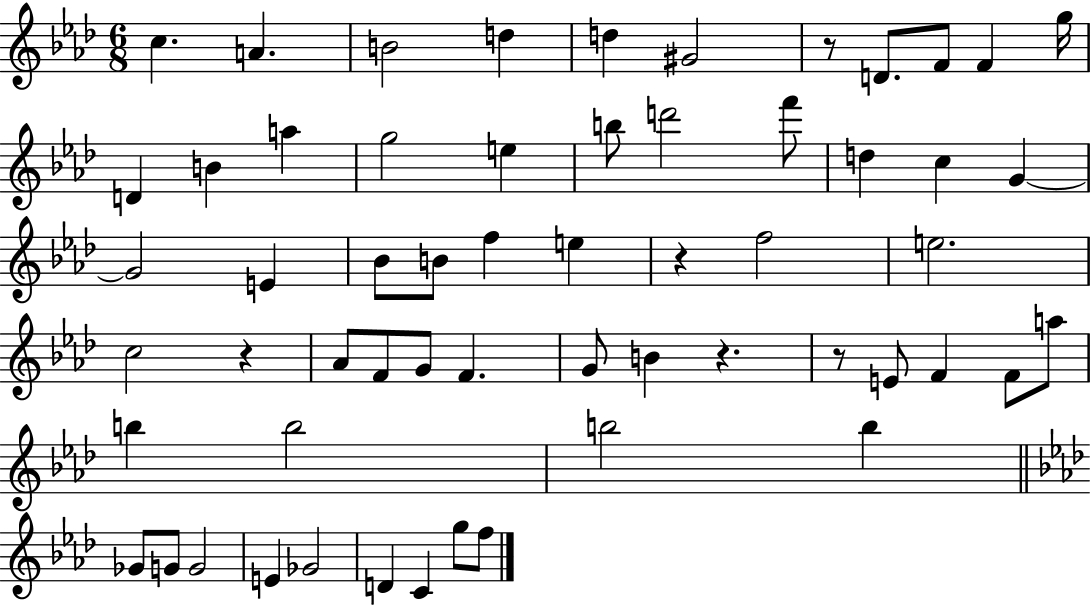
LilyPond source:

{
  \clef treble
  \numericTimeSignature
  \time 6/8
  \key aes \major
  c''4. a'4. | b'2 d''4 | d''4 gis'2 | r8 d'8. f'8 f'4 g''16 | \break d'4 b'4 a''4 | g''2 e''4 | b''8 d'''2 f'''8 | d''4 c''4 g'4~ | \break g'2 e'4 | bes'8 b'8 f''4 e''4 | r4 f''2 | e''2. | \break c''2 r4 | aes'8 f'8 g'8 f'4. | g'8 b'4 r4. | r8 e'8 f'4 f'8 a''8 | \break b''4 b''2 | b''2 b''4 | \bar "||" \break \key f \minor ges'8 g'8 g'2 | e'4 ges'2 | d'4 c'4 g''8 f''8 | \bar "|."
}